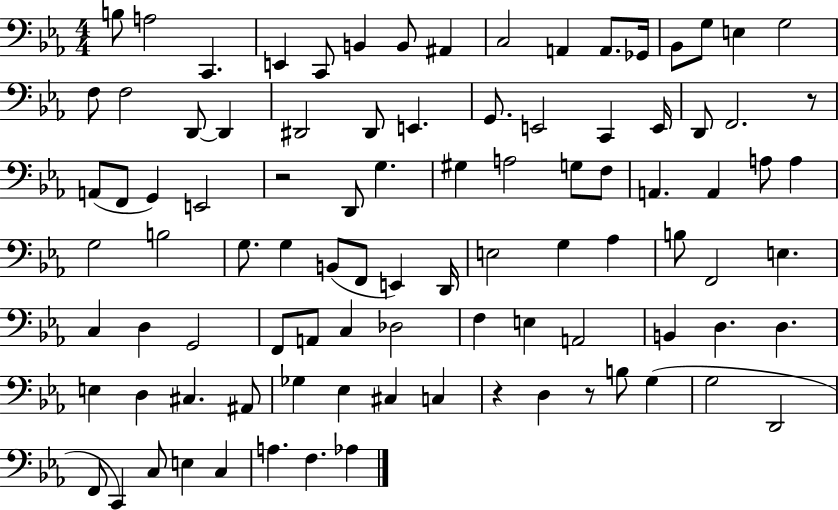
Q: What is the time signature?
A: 4/4